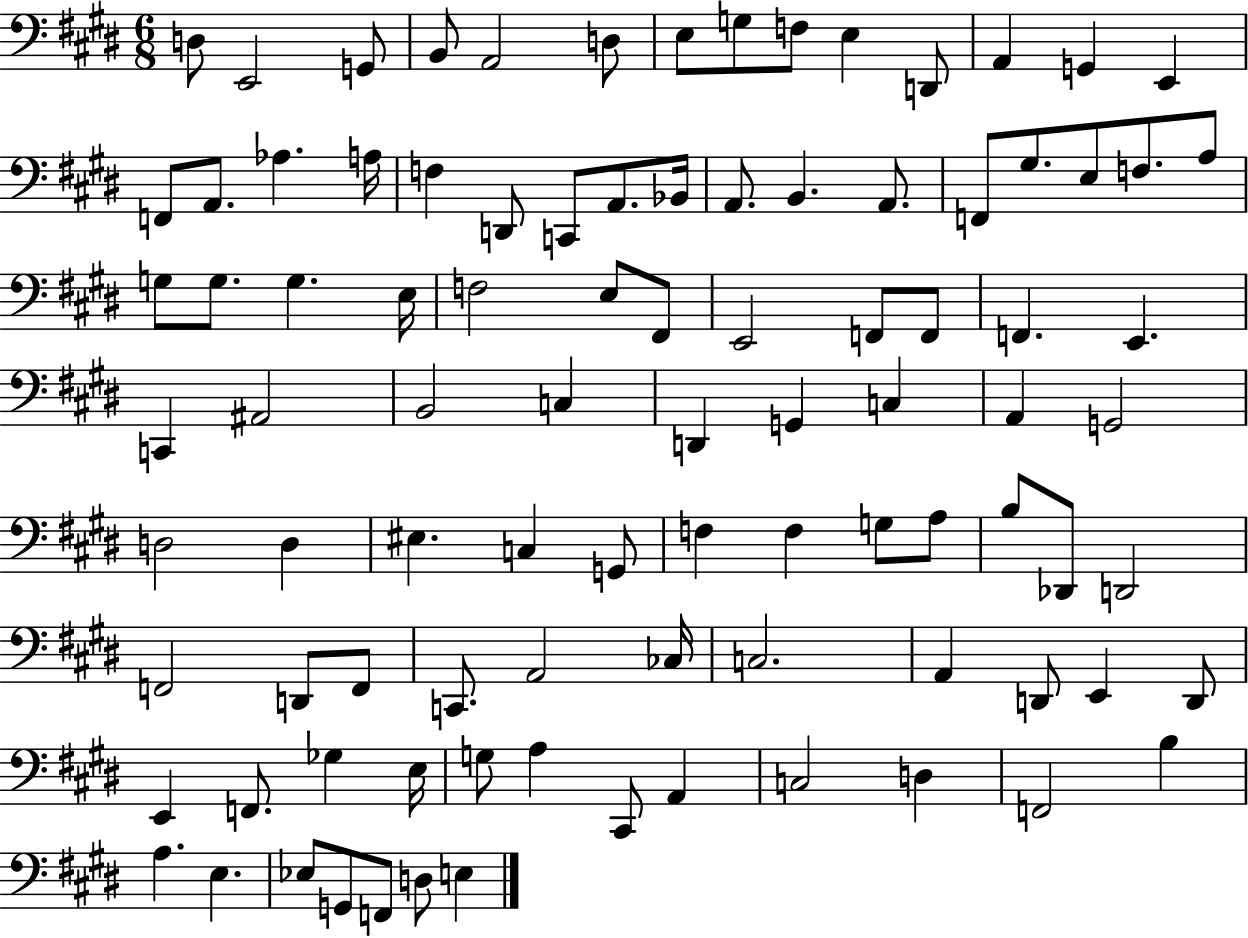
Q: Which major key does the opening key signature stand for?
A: E major